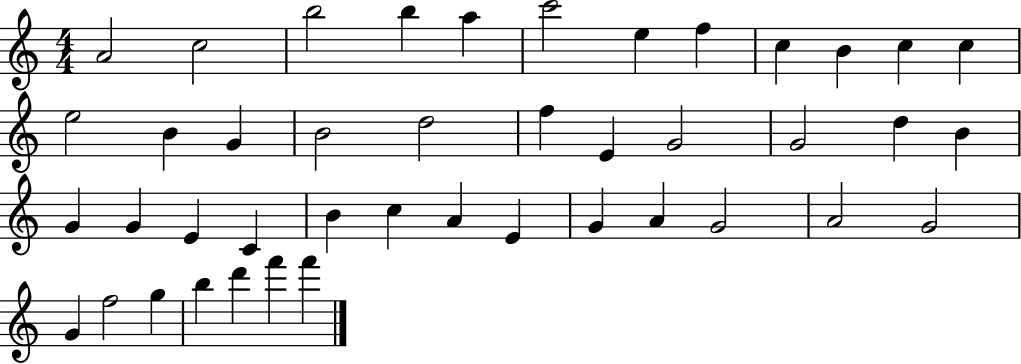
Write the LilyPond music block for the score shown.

{
  \clef treble
  \numericTimeSignature
  \time 4/4
  \key c \major
  a'2 c''2 | b''2 b''4 a''4 | c'''2 e''4 f''4 | c''4 b'4 c''4 c''4 | \break e''2 b'4 g'4 | b'2 d''2 | f''4 e'4 g'2 | g'2 d''4 b'4 | \break g'4 g'4 e'4 c'4 | b'4 c''4 a'4 e'4 | g'4 a'4 g'2 | a'2 g'2 | \break g'4 f''2 g''4 | b''4 d'''4 f'''4 f'''4 | \bar "|."
}